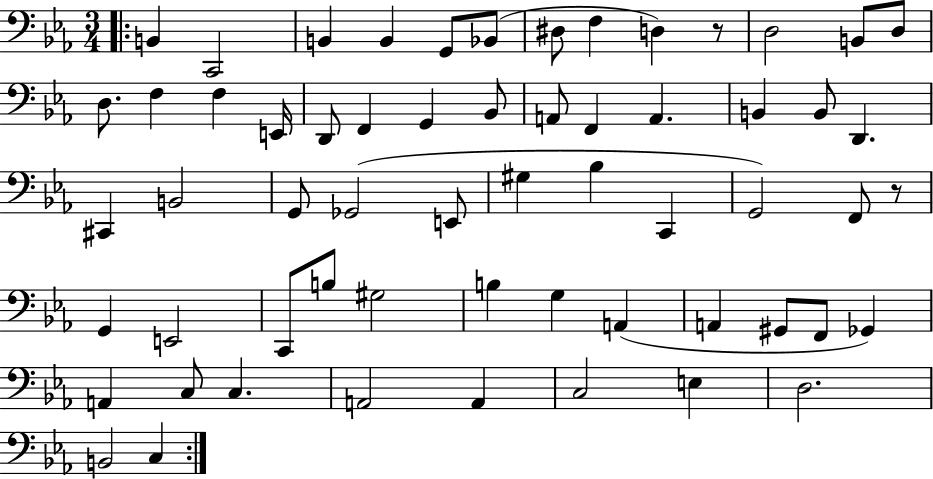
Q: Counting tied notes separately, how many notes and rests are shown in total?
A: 60